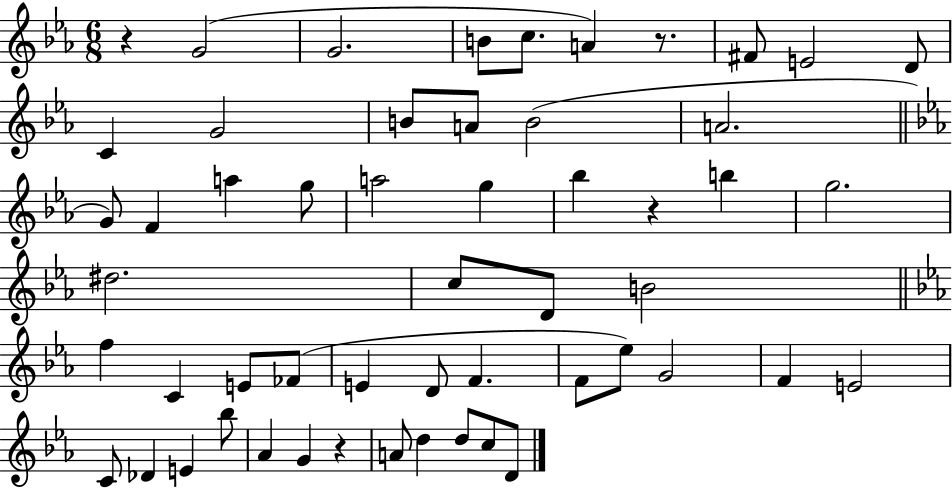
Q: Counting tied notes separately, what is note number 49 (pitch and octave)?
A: C5